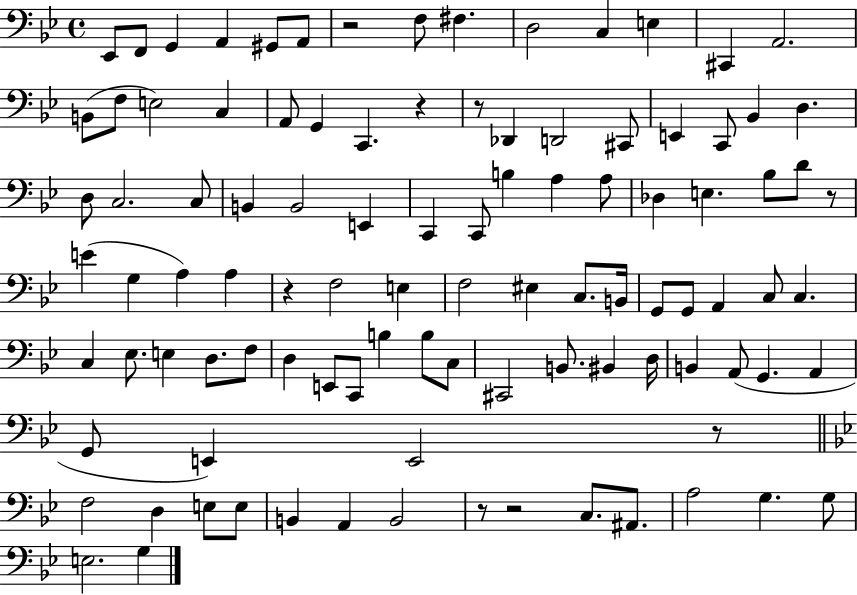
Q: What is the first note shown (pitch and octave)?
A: Eb2